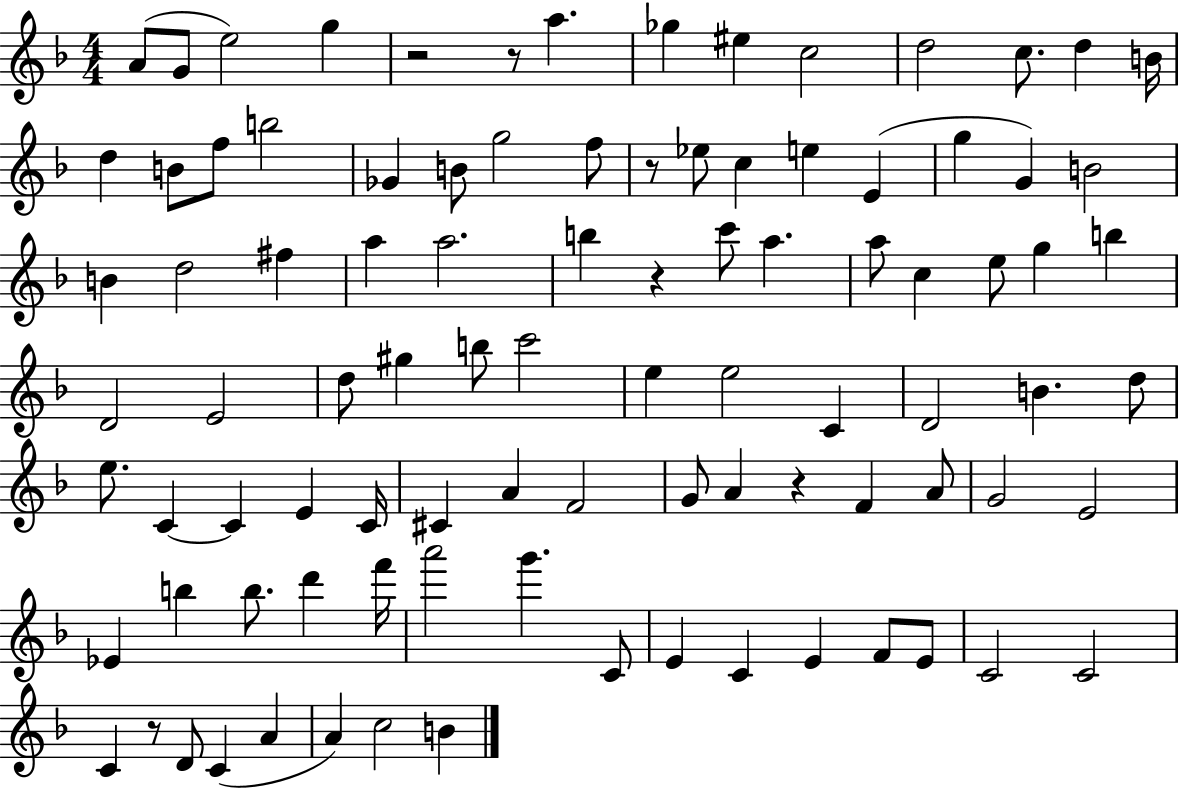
{
  \clef treble
  \numericTimeSignature
  \time 4/4
  \key f \major
  a'8( g'8 e''2) g''4 | r2 r8 a''4. | ges''4 eis''4 c''2 | d''2 c''8. d''4 b'16 | \break d''4 b'8 f''8 b''2 | ges'4 b'8 g''2 f''8 | r8 ees''8 c''4 e''4 e'4( | g''4 g'4) b'2 | \break b'4 d''2 fis''4 | a''4 a''2. | b''4 r4 c'''8 a''4. | a''8 c''4 e''8 g''4 b''4 | \break d'2 e'2 | d''8 gis''4 b''8 c'''2 | e''4 e''2 c'4 | d'2 b'4. d''8 | \break e''8. c'4~ c'4 e'4 c'16 | cis'4 a'4 f'2 | g'8 a'4 r4 f'4 a'8 | g'2 e'2 | \break ees'4 b''4 b''8. d'''4 f'''16 | a'''2 g'''4. c'8 | e'4 c'4 e'4 f'8 e'8 | c'2 c'2 | \break c'4 r8 d'8 c'4( a'4 | a'4) c''2 b'4 | \bar "|."
}